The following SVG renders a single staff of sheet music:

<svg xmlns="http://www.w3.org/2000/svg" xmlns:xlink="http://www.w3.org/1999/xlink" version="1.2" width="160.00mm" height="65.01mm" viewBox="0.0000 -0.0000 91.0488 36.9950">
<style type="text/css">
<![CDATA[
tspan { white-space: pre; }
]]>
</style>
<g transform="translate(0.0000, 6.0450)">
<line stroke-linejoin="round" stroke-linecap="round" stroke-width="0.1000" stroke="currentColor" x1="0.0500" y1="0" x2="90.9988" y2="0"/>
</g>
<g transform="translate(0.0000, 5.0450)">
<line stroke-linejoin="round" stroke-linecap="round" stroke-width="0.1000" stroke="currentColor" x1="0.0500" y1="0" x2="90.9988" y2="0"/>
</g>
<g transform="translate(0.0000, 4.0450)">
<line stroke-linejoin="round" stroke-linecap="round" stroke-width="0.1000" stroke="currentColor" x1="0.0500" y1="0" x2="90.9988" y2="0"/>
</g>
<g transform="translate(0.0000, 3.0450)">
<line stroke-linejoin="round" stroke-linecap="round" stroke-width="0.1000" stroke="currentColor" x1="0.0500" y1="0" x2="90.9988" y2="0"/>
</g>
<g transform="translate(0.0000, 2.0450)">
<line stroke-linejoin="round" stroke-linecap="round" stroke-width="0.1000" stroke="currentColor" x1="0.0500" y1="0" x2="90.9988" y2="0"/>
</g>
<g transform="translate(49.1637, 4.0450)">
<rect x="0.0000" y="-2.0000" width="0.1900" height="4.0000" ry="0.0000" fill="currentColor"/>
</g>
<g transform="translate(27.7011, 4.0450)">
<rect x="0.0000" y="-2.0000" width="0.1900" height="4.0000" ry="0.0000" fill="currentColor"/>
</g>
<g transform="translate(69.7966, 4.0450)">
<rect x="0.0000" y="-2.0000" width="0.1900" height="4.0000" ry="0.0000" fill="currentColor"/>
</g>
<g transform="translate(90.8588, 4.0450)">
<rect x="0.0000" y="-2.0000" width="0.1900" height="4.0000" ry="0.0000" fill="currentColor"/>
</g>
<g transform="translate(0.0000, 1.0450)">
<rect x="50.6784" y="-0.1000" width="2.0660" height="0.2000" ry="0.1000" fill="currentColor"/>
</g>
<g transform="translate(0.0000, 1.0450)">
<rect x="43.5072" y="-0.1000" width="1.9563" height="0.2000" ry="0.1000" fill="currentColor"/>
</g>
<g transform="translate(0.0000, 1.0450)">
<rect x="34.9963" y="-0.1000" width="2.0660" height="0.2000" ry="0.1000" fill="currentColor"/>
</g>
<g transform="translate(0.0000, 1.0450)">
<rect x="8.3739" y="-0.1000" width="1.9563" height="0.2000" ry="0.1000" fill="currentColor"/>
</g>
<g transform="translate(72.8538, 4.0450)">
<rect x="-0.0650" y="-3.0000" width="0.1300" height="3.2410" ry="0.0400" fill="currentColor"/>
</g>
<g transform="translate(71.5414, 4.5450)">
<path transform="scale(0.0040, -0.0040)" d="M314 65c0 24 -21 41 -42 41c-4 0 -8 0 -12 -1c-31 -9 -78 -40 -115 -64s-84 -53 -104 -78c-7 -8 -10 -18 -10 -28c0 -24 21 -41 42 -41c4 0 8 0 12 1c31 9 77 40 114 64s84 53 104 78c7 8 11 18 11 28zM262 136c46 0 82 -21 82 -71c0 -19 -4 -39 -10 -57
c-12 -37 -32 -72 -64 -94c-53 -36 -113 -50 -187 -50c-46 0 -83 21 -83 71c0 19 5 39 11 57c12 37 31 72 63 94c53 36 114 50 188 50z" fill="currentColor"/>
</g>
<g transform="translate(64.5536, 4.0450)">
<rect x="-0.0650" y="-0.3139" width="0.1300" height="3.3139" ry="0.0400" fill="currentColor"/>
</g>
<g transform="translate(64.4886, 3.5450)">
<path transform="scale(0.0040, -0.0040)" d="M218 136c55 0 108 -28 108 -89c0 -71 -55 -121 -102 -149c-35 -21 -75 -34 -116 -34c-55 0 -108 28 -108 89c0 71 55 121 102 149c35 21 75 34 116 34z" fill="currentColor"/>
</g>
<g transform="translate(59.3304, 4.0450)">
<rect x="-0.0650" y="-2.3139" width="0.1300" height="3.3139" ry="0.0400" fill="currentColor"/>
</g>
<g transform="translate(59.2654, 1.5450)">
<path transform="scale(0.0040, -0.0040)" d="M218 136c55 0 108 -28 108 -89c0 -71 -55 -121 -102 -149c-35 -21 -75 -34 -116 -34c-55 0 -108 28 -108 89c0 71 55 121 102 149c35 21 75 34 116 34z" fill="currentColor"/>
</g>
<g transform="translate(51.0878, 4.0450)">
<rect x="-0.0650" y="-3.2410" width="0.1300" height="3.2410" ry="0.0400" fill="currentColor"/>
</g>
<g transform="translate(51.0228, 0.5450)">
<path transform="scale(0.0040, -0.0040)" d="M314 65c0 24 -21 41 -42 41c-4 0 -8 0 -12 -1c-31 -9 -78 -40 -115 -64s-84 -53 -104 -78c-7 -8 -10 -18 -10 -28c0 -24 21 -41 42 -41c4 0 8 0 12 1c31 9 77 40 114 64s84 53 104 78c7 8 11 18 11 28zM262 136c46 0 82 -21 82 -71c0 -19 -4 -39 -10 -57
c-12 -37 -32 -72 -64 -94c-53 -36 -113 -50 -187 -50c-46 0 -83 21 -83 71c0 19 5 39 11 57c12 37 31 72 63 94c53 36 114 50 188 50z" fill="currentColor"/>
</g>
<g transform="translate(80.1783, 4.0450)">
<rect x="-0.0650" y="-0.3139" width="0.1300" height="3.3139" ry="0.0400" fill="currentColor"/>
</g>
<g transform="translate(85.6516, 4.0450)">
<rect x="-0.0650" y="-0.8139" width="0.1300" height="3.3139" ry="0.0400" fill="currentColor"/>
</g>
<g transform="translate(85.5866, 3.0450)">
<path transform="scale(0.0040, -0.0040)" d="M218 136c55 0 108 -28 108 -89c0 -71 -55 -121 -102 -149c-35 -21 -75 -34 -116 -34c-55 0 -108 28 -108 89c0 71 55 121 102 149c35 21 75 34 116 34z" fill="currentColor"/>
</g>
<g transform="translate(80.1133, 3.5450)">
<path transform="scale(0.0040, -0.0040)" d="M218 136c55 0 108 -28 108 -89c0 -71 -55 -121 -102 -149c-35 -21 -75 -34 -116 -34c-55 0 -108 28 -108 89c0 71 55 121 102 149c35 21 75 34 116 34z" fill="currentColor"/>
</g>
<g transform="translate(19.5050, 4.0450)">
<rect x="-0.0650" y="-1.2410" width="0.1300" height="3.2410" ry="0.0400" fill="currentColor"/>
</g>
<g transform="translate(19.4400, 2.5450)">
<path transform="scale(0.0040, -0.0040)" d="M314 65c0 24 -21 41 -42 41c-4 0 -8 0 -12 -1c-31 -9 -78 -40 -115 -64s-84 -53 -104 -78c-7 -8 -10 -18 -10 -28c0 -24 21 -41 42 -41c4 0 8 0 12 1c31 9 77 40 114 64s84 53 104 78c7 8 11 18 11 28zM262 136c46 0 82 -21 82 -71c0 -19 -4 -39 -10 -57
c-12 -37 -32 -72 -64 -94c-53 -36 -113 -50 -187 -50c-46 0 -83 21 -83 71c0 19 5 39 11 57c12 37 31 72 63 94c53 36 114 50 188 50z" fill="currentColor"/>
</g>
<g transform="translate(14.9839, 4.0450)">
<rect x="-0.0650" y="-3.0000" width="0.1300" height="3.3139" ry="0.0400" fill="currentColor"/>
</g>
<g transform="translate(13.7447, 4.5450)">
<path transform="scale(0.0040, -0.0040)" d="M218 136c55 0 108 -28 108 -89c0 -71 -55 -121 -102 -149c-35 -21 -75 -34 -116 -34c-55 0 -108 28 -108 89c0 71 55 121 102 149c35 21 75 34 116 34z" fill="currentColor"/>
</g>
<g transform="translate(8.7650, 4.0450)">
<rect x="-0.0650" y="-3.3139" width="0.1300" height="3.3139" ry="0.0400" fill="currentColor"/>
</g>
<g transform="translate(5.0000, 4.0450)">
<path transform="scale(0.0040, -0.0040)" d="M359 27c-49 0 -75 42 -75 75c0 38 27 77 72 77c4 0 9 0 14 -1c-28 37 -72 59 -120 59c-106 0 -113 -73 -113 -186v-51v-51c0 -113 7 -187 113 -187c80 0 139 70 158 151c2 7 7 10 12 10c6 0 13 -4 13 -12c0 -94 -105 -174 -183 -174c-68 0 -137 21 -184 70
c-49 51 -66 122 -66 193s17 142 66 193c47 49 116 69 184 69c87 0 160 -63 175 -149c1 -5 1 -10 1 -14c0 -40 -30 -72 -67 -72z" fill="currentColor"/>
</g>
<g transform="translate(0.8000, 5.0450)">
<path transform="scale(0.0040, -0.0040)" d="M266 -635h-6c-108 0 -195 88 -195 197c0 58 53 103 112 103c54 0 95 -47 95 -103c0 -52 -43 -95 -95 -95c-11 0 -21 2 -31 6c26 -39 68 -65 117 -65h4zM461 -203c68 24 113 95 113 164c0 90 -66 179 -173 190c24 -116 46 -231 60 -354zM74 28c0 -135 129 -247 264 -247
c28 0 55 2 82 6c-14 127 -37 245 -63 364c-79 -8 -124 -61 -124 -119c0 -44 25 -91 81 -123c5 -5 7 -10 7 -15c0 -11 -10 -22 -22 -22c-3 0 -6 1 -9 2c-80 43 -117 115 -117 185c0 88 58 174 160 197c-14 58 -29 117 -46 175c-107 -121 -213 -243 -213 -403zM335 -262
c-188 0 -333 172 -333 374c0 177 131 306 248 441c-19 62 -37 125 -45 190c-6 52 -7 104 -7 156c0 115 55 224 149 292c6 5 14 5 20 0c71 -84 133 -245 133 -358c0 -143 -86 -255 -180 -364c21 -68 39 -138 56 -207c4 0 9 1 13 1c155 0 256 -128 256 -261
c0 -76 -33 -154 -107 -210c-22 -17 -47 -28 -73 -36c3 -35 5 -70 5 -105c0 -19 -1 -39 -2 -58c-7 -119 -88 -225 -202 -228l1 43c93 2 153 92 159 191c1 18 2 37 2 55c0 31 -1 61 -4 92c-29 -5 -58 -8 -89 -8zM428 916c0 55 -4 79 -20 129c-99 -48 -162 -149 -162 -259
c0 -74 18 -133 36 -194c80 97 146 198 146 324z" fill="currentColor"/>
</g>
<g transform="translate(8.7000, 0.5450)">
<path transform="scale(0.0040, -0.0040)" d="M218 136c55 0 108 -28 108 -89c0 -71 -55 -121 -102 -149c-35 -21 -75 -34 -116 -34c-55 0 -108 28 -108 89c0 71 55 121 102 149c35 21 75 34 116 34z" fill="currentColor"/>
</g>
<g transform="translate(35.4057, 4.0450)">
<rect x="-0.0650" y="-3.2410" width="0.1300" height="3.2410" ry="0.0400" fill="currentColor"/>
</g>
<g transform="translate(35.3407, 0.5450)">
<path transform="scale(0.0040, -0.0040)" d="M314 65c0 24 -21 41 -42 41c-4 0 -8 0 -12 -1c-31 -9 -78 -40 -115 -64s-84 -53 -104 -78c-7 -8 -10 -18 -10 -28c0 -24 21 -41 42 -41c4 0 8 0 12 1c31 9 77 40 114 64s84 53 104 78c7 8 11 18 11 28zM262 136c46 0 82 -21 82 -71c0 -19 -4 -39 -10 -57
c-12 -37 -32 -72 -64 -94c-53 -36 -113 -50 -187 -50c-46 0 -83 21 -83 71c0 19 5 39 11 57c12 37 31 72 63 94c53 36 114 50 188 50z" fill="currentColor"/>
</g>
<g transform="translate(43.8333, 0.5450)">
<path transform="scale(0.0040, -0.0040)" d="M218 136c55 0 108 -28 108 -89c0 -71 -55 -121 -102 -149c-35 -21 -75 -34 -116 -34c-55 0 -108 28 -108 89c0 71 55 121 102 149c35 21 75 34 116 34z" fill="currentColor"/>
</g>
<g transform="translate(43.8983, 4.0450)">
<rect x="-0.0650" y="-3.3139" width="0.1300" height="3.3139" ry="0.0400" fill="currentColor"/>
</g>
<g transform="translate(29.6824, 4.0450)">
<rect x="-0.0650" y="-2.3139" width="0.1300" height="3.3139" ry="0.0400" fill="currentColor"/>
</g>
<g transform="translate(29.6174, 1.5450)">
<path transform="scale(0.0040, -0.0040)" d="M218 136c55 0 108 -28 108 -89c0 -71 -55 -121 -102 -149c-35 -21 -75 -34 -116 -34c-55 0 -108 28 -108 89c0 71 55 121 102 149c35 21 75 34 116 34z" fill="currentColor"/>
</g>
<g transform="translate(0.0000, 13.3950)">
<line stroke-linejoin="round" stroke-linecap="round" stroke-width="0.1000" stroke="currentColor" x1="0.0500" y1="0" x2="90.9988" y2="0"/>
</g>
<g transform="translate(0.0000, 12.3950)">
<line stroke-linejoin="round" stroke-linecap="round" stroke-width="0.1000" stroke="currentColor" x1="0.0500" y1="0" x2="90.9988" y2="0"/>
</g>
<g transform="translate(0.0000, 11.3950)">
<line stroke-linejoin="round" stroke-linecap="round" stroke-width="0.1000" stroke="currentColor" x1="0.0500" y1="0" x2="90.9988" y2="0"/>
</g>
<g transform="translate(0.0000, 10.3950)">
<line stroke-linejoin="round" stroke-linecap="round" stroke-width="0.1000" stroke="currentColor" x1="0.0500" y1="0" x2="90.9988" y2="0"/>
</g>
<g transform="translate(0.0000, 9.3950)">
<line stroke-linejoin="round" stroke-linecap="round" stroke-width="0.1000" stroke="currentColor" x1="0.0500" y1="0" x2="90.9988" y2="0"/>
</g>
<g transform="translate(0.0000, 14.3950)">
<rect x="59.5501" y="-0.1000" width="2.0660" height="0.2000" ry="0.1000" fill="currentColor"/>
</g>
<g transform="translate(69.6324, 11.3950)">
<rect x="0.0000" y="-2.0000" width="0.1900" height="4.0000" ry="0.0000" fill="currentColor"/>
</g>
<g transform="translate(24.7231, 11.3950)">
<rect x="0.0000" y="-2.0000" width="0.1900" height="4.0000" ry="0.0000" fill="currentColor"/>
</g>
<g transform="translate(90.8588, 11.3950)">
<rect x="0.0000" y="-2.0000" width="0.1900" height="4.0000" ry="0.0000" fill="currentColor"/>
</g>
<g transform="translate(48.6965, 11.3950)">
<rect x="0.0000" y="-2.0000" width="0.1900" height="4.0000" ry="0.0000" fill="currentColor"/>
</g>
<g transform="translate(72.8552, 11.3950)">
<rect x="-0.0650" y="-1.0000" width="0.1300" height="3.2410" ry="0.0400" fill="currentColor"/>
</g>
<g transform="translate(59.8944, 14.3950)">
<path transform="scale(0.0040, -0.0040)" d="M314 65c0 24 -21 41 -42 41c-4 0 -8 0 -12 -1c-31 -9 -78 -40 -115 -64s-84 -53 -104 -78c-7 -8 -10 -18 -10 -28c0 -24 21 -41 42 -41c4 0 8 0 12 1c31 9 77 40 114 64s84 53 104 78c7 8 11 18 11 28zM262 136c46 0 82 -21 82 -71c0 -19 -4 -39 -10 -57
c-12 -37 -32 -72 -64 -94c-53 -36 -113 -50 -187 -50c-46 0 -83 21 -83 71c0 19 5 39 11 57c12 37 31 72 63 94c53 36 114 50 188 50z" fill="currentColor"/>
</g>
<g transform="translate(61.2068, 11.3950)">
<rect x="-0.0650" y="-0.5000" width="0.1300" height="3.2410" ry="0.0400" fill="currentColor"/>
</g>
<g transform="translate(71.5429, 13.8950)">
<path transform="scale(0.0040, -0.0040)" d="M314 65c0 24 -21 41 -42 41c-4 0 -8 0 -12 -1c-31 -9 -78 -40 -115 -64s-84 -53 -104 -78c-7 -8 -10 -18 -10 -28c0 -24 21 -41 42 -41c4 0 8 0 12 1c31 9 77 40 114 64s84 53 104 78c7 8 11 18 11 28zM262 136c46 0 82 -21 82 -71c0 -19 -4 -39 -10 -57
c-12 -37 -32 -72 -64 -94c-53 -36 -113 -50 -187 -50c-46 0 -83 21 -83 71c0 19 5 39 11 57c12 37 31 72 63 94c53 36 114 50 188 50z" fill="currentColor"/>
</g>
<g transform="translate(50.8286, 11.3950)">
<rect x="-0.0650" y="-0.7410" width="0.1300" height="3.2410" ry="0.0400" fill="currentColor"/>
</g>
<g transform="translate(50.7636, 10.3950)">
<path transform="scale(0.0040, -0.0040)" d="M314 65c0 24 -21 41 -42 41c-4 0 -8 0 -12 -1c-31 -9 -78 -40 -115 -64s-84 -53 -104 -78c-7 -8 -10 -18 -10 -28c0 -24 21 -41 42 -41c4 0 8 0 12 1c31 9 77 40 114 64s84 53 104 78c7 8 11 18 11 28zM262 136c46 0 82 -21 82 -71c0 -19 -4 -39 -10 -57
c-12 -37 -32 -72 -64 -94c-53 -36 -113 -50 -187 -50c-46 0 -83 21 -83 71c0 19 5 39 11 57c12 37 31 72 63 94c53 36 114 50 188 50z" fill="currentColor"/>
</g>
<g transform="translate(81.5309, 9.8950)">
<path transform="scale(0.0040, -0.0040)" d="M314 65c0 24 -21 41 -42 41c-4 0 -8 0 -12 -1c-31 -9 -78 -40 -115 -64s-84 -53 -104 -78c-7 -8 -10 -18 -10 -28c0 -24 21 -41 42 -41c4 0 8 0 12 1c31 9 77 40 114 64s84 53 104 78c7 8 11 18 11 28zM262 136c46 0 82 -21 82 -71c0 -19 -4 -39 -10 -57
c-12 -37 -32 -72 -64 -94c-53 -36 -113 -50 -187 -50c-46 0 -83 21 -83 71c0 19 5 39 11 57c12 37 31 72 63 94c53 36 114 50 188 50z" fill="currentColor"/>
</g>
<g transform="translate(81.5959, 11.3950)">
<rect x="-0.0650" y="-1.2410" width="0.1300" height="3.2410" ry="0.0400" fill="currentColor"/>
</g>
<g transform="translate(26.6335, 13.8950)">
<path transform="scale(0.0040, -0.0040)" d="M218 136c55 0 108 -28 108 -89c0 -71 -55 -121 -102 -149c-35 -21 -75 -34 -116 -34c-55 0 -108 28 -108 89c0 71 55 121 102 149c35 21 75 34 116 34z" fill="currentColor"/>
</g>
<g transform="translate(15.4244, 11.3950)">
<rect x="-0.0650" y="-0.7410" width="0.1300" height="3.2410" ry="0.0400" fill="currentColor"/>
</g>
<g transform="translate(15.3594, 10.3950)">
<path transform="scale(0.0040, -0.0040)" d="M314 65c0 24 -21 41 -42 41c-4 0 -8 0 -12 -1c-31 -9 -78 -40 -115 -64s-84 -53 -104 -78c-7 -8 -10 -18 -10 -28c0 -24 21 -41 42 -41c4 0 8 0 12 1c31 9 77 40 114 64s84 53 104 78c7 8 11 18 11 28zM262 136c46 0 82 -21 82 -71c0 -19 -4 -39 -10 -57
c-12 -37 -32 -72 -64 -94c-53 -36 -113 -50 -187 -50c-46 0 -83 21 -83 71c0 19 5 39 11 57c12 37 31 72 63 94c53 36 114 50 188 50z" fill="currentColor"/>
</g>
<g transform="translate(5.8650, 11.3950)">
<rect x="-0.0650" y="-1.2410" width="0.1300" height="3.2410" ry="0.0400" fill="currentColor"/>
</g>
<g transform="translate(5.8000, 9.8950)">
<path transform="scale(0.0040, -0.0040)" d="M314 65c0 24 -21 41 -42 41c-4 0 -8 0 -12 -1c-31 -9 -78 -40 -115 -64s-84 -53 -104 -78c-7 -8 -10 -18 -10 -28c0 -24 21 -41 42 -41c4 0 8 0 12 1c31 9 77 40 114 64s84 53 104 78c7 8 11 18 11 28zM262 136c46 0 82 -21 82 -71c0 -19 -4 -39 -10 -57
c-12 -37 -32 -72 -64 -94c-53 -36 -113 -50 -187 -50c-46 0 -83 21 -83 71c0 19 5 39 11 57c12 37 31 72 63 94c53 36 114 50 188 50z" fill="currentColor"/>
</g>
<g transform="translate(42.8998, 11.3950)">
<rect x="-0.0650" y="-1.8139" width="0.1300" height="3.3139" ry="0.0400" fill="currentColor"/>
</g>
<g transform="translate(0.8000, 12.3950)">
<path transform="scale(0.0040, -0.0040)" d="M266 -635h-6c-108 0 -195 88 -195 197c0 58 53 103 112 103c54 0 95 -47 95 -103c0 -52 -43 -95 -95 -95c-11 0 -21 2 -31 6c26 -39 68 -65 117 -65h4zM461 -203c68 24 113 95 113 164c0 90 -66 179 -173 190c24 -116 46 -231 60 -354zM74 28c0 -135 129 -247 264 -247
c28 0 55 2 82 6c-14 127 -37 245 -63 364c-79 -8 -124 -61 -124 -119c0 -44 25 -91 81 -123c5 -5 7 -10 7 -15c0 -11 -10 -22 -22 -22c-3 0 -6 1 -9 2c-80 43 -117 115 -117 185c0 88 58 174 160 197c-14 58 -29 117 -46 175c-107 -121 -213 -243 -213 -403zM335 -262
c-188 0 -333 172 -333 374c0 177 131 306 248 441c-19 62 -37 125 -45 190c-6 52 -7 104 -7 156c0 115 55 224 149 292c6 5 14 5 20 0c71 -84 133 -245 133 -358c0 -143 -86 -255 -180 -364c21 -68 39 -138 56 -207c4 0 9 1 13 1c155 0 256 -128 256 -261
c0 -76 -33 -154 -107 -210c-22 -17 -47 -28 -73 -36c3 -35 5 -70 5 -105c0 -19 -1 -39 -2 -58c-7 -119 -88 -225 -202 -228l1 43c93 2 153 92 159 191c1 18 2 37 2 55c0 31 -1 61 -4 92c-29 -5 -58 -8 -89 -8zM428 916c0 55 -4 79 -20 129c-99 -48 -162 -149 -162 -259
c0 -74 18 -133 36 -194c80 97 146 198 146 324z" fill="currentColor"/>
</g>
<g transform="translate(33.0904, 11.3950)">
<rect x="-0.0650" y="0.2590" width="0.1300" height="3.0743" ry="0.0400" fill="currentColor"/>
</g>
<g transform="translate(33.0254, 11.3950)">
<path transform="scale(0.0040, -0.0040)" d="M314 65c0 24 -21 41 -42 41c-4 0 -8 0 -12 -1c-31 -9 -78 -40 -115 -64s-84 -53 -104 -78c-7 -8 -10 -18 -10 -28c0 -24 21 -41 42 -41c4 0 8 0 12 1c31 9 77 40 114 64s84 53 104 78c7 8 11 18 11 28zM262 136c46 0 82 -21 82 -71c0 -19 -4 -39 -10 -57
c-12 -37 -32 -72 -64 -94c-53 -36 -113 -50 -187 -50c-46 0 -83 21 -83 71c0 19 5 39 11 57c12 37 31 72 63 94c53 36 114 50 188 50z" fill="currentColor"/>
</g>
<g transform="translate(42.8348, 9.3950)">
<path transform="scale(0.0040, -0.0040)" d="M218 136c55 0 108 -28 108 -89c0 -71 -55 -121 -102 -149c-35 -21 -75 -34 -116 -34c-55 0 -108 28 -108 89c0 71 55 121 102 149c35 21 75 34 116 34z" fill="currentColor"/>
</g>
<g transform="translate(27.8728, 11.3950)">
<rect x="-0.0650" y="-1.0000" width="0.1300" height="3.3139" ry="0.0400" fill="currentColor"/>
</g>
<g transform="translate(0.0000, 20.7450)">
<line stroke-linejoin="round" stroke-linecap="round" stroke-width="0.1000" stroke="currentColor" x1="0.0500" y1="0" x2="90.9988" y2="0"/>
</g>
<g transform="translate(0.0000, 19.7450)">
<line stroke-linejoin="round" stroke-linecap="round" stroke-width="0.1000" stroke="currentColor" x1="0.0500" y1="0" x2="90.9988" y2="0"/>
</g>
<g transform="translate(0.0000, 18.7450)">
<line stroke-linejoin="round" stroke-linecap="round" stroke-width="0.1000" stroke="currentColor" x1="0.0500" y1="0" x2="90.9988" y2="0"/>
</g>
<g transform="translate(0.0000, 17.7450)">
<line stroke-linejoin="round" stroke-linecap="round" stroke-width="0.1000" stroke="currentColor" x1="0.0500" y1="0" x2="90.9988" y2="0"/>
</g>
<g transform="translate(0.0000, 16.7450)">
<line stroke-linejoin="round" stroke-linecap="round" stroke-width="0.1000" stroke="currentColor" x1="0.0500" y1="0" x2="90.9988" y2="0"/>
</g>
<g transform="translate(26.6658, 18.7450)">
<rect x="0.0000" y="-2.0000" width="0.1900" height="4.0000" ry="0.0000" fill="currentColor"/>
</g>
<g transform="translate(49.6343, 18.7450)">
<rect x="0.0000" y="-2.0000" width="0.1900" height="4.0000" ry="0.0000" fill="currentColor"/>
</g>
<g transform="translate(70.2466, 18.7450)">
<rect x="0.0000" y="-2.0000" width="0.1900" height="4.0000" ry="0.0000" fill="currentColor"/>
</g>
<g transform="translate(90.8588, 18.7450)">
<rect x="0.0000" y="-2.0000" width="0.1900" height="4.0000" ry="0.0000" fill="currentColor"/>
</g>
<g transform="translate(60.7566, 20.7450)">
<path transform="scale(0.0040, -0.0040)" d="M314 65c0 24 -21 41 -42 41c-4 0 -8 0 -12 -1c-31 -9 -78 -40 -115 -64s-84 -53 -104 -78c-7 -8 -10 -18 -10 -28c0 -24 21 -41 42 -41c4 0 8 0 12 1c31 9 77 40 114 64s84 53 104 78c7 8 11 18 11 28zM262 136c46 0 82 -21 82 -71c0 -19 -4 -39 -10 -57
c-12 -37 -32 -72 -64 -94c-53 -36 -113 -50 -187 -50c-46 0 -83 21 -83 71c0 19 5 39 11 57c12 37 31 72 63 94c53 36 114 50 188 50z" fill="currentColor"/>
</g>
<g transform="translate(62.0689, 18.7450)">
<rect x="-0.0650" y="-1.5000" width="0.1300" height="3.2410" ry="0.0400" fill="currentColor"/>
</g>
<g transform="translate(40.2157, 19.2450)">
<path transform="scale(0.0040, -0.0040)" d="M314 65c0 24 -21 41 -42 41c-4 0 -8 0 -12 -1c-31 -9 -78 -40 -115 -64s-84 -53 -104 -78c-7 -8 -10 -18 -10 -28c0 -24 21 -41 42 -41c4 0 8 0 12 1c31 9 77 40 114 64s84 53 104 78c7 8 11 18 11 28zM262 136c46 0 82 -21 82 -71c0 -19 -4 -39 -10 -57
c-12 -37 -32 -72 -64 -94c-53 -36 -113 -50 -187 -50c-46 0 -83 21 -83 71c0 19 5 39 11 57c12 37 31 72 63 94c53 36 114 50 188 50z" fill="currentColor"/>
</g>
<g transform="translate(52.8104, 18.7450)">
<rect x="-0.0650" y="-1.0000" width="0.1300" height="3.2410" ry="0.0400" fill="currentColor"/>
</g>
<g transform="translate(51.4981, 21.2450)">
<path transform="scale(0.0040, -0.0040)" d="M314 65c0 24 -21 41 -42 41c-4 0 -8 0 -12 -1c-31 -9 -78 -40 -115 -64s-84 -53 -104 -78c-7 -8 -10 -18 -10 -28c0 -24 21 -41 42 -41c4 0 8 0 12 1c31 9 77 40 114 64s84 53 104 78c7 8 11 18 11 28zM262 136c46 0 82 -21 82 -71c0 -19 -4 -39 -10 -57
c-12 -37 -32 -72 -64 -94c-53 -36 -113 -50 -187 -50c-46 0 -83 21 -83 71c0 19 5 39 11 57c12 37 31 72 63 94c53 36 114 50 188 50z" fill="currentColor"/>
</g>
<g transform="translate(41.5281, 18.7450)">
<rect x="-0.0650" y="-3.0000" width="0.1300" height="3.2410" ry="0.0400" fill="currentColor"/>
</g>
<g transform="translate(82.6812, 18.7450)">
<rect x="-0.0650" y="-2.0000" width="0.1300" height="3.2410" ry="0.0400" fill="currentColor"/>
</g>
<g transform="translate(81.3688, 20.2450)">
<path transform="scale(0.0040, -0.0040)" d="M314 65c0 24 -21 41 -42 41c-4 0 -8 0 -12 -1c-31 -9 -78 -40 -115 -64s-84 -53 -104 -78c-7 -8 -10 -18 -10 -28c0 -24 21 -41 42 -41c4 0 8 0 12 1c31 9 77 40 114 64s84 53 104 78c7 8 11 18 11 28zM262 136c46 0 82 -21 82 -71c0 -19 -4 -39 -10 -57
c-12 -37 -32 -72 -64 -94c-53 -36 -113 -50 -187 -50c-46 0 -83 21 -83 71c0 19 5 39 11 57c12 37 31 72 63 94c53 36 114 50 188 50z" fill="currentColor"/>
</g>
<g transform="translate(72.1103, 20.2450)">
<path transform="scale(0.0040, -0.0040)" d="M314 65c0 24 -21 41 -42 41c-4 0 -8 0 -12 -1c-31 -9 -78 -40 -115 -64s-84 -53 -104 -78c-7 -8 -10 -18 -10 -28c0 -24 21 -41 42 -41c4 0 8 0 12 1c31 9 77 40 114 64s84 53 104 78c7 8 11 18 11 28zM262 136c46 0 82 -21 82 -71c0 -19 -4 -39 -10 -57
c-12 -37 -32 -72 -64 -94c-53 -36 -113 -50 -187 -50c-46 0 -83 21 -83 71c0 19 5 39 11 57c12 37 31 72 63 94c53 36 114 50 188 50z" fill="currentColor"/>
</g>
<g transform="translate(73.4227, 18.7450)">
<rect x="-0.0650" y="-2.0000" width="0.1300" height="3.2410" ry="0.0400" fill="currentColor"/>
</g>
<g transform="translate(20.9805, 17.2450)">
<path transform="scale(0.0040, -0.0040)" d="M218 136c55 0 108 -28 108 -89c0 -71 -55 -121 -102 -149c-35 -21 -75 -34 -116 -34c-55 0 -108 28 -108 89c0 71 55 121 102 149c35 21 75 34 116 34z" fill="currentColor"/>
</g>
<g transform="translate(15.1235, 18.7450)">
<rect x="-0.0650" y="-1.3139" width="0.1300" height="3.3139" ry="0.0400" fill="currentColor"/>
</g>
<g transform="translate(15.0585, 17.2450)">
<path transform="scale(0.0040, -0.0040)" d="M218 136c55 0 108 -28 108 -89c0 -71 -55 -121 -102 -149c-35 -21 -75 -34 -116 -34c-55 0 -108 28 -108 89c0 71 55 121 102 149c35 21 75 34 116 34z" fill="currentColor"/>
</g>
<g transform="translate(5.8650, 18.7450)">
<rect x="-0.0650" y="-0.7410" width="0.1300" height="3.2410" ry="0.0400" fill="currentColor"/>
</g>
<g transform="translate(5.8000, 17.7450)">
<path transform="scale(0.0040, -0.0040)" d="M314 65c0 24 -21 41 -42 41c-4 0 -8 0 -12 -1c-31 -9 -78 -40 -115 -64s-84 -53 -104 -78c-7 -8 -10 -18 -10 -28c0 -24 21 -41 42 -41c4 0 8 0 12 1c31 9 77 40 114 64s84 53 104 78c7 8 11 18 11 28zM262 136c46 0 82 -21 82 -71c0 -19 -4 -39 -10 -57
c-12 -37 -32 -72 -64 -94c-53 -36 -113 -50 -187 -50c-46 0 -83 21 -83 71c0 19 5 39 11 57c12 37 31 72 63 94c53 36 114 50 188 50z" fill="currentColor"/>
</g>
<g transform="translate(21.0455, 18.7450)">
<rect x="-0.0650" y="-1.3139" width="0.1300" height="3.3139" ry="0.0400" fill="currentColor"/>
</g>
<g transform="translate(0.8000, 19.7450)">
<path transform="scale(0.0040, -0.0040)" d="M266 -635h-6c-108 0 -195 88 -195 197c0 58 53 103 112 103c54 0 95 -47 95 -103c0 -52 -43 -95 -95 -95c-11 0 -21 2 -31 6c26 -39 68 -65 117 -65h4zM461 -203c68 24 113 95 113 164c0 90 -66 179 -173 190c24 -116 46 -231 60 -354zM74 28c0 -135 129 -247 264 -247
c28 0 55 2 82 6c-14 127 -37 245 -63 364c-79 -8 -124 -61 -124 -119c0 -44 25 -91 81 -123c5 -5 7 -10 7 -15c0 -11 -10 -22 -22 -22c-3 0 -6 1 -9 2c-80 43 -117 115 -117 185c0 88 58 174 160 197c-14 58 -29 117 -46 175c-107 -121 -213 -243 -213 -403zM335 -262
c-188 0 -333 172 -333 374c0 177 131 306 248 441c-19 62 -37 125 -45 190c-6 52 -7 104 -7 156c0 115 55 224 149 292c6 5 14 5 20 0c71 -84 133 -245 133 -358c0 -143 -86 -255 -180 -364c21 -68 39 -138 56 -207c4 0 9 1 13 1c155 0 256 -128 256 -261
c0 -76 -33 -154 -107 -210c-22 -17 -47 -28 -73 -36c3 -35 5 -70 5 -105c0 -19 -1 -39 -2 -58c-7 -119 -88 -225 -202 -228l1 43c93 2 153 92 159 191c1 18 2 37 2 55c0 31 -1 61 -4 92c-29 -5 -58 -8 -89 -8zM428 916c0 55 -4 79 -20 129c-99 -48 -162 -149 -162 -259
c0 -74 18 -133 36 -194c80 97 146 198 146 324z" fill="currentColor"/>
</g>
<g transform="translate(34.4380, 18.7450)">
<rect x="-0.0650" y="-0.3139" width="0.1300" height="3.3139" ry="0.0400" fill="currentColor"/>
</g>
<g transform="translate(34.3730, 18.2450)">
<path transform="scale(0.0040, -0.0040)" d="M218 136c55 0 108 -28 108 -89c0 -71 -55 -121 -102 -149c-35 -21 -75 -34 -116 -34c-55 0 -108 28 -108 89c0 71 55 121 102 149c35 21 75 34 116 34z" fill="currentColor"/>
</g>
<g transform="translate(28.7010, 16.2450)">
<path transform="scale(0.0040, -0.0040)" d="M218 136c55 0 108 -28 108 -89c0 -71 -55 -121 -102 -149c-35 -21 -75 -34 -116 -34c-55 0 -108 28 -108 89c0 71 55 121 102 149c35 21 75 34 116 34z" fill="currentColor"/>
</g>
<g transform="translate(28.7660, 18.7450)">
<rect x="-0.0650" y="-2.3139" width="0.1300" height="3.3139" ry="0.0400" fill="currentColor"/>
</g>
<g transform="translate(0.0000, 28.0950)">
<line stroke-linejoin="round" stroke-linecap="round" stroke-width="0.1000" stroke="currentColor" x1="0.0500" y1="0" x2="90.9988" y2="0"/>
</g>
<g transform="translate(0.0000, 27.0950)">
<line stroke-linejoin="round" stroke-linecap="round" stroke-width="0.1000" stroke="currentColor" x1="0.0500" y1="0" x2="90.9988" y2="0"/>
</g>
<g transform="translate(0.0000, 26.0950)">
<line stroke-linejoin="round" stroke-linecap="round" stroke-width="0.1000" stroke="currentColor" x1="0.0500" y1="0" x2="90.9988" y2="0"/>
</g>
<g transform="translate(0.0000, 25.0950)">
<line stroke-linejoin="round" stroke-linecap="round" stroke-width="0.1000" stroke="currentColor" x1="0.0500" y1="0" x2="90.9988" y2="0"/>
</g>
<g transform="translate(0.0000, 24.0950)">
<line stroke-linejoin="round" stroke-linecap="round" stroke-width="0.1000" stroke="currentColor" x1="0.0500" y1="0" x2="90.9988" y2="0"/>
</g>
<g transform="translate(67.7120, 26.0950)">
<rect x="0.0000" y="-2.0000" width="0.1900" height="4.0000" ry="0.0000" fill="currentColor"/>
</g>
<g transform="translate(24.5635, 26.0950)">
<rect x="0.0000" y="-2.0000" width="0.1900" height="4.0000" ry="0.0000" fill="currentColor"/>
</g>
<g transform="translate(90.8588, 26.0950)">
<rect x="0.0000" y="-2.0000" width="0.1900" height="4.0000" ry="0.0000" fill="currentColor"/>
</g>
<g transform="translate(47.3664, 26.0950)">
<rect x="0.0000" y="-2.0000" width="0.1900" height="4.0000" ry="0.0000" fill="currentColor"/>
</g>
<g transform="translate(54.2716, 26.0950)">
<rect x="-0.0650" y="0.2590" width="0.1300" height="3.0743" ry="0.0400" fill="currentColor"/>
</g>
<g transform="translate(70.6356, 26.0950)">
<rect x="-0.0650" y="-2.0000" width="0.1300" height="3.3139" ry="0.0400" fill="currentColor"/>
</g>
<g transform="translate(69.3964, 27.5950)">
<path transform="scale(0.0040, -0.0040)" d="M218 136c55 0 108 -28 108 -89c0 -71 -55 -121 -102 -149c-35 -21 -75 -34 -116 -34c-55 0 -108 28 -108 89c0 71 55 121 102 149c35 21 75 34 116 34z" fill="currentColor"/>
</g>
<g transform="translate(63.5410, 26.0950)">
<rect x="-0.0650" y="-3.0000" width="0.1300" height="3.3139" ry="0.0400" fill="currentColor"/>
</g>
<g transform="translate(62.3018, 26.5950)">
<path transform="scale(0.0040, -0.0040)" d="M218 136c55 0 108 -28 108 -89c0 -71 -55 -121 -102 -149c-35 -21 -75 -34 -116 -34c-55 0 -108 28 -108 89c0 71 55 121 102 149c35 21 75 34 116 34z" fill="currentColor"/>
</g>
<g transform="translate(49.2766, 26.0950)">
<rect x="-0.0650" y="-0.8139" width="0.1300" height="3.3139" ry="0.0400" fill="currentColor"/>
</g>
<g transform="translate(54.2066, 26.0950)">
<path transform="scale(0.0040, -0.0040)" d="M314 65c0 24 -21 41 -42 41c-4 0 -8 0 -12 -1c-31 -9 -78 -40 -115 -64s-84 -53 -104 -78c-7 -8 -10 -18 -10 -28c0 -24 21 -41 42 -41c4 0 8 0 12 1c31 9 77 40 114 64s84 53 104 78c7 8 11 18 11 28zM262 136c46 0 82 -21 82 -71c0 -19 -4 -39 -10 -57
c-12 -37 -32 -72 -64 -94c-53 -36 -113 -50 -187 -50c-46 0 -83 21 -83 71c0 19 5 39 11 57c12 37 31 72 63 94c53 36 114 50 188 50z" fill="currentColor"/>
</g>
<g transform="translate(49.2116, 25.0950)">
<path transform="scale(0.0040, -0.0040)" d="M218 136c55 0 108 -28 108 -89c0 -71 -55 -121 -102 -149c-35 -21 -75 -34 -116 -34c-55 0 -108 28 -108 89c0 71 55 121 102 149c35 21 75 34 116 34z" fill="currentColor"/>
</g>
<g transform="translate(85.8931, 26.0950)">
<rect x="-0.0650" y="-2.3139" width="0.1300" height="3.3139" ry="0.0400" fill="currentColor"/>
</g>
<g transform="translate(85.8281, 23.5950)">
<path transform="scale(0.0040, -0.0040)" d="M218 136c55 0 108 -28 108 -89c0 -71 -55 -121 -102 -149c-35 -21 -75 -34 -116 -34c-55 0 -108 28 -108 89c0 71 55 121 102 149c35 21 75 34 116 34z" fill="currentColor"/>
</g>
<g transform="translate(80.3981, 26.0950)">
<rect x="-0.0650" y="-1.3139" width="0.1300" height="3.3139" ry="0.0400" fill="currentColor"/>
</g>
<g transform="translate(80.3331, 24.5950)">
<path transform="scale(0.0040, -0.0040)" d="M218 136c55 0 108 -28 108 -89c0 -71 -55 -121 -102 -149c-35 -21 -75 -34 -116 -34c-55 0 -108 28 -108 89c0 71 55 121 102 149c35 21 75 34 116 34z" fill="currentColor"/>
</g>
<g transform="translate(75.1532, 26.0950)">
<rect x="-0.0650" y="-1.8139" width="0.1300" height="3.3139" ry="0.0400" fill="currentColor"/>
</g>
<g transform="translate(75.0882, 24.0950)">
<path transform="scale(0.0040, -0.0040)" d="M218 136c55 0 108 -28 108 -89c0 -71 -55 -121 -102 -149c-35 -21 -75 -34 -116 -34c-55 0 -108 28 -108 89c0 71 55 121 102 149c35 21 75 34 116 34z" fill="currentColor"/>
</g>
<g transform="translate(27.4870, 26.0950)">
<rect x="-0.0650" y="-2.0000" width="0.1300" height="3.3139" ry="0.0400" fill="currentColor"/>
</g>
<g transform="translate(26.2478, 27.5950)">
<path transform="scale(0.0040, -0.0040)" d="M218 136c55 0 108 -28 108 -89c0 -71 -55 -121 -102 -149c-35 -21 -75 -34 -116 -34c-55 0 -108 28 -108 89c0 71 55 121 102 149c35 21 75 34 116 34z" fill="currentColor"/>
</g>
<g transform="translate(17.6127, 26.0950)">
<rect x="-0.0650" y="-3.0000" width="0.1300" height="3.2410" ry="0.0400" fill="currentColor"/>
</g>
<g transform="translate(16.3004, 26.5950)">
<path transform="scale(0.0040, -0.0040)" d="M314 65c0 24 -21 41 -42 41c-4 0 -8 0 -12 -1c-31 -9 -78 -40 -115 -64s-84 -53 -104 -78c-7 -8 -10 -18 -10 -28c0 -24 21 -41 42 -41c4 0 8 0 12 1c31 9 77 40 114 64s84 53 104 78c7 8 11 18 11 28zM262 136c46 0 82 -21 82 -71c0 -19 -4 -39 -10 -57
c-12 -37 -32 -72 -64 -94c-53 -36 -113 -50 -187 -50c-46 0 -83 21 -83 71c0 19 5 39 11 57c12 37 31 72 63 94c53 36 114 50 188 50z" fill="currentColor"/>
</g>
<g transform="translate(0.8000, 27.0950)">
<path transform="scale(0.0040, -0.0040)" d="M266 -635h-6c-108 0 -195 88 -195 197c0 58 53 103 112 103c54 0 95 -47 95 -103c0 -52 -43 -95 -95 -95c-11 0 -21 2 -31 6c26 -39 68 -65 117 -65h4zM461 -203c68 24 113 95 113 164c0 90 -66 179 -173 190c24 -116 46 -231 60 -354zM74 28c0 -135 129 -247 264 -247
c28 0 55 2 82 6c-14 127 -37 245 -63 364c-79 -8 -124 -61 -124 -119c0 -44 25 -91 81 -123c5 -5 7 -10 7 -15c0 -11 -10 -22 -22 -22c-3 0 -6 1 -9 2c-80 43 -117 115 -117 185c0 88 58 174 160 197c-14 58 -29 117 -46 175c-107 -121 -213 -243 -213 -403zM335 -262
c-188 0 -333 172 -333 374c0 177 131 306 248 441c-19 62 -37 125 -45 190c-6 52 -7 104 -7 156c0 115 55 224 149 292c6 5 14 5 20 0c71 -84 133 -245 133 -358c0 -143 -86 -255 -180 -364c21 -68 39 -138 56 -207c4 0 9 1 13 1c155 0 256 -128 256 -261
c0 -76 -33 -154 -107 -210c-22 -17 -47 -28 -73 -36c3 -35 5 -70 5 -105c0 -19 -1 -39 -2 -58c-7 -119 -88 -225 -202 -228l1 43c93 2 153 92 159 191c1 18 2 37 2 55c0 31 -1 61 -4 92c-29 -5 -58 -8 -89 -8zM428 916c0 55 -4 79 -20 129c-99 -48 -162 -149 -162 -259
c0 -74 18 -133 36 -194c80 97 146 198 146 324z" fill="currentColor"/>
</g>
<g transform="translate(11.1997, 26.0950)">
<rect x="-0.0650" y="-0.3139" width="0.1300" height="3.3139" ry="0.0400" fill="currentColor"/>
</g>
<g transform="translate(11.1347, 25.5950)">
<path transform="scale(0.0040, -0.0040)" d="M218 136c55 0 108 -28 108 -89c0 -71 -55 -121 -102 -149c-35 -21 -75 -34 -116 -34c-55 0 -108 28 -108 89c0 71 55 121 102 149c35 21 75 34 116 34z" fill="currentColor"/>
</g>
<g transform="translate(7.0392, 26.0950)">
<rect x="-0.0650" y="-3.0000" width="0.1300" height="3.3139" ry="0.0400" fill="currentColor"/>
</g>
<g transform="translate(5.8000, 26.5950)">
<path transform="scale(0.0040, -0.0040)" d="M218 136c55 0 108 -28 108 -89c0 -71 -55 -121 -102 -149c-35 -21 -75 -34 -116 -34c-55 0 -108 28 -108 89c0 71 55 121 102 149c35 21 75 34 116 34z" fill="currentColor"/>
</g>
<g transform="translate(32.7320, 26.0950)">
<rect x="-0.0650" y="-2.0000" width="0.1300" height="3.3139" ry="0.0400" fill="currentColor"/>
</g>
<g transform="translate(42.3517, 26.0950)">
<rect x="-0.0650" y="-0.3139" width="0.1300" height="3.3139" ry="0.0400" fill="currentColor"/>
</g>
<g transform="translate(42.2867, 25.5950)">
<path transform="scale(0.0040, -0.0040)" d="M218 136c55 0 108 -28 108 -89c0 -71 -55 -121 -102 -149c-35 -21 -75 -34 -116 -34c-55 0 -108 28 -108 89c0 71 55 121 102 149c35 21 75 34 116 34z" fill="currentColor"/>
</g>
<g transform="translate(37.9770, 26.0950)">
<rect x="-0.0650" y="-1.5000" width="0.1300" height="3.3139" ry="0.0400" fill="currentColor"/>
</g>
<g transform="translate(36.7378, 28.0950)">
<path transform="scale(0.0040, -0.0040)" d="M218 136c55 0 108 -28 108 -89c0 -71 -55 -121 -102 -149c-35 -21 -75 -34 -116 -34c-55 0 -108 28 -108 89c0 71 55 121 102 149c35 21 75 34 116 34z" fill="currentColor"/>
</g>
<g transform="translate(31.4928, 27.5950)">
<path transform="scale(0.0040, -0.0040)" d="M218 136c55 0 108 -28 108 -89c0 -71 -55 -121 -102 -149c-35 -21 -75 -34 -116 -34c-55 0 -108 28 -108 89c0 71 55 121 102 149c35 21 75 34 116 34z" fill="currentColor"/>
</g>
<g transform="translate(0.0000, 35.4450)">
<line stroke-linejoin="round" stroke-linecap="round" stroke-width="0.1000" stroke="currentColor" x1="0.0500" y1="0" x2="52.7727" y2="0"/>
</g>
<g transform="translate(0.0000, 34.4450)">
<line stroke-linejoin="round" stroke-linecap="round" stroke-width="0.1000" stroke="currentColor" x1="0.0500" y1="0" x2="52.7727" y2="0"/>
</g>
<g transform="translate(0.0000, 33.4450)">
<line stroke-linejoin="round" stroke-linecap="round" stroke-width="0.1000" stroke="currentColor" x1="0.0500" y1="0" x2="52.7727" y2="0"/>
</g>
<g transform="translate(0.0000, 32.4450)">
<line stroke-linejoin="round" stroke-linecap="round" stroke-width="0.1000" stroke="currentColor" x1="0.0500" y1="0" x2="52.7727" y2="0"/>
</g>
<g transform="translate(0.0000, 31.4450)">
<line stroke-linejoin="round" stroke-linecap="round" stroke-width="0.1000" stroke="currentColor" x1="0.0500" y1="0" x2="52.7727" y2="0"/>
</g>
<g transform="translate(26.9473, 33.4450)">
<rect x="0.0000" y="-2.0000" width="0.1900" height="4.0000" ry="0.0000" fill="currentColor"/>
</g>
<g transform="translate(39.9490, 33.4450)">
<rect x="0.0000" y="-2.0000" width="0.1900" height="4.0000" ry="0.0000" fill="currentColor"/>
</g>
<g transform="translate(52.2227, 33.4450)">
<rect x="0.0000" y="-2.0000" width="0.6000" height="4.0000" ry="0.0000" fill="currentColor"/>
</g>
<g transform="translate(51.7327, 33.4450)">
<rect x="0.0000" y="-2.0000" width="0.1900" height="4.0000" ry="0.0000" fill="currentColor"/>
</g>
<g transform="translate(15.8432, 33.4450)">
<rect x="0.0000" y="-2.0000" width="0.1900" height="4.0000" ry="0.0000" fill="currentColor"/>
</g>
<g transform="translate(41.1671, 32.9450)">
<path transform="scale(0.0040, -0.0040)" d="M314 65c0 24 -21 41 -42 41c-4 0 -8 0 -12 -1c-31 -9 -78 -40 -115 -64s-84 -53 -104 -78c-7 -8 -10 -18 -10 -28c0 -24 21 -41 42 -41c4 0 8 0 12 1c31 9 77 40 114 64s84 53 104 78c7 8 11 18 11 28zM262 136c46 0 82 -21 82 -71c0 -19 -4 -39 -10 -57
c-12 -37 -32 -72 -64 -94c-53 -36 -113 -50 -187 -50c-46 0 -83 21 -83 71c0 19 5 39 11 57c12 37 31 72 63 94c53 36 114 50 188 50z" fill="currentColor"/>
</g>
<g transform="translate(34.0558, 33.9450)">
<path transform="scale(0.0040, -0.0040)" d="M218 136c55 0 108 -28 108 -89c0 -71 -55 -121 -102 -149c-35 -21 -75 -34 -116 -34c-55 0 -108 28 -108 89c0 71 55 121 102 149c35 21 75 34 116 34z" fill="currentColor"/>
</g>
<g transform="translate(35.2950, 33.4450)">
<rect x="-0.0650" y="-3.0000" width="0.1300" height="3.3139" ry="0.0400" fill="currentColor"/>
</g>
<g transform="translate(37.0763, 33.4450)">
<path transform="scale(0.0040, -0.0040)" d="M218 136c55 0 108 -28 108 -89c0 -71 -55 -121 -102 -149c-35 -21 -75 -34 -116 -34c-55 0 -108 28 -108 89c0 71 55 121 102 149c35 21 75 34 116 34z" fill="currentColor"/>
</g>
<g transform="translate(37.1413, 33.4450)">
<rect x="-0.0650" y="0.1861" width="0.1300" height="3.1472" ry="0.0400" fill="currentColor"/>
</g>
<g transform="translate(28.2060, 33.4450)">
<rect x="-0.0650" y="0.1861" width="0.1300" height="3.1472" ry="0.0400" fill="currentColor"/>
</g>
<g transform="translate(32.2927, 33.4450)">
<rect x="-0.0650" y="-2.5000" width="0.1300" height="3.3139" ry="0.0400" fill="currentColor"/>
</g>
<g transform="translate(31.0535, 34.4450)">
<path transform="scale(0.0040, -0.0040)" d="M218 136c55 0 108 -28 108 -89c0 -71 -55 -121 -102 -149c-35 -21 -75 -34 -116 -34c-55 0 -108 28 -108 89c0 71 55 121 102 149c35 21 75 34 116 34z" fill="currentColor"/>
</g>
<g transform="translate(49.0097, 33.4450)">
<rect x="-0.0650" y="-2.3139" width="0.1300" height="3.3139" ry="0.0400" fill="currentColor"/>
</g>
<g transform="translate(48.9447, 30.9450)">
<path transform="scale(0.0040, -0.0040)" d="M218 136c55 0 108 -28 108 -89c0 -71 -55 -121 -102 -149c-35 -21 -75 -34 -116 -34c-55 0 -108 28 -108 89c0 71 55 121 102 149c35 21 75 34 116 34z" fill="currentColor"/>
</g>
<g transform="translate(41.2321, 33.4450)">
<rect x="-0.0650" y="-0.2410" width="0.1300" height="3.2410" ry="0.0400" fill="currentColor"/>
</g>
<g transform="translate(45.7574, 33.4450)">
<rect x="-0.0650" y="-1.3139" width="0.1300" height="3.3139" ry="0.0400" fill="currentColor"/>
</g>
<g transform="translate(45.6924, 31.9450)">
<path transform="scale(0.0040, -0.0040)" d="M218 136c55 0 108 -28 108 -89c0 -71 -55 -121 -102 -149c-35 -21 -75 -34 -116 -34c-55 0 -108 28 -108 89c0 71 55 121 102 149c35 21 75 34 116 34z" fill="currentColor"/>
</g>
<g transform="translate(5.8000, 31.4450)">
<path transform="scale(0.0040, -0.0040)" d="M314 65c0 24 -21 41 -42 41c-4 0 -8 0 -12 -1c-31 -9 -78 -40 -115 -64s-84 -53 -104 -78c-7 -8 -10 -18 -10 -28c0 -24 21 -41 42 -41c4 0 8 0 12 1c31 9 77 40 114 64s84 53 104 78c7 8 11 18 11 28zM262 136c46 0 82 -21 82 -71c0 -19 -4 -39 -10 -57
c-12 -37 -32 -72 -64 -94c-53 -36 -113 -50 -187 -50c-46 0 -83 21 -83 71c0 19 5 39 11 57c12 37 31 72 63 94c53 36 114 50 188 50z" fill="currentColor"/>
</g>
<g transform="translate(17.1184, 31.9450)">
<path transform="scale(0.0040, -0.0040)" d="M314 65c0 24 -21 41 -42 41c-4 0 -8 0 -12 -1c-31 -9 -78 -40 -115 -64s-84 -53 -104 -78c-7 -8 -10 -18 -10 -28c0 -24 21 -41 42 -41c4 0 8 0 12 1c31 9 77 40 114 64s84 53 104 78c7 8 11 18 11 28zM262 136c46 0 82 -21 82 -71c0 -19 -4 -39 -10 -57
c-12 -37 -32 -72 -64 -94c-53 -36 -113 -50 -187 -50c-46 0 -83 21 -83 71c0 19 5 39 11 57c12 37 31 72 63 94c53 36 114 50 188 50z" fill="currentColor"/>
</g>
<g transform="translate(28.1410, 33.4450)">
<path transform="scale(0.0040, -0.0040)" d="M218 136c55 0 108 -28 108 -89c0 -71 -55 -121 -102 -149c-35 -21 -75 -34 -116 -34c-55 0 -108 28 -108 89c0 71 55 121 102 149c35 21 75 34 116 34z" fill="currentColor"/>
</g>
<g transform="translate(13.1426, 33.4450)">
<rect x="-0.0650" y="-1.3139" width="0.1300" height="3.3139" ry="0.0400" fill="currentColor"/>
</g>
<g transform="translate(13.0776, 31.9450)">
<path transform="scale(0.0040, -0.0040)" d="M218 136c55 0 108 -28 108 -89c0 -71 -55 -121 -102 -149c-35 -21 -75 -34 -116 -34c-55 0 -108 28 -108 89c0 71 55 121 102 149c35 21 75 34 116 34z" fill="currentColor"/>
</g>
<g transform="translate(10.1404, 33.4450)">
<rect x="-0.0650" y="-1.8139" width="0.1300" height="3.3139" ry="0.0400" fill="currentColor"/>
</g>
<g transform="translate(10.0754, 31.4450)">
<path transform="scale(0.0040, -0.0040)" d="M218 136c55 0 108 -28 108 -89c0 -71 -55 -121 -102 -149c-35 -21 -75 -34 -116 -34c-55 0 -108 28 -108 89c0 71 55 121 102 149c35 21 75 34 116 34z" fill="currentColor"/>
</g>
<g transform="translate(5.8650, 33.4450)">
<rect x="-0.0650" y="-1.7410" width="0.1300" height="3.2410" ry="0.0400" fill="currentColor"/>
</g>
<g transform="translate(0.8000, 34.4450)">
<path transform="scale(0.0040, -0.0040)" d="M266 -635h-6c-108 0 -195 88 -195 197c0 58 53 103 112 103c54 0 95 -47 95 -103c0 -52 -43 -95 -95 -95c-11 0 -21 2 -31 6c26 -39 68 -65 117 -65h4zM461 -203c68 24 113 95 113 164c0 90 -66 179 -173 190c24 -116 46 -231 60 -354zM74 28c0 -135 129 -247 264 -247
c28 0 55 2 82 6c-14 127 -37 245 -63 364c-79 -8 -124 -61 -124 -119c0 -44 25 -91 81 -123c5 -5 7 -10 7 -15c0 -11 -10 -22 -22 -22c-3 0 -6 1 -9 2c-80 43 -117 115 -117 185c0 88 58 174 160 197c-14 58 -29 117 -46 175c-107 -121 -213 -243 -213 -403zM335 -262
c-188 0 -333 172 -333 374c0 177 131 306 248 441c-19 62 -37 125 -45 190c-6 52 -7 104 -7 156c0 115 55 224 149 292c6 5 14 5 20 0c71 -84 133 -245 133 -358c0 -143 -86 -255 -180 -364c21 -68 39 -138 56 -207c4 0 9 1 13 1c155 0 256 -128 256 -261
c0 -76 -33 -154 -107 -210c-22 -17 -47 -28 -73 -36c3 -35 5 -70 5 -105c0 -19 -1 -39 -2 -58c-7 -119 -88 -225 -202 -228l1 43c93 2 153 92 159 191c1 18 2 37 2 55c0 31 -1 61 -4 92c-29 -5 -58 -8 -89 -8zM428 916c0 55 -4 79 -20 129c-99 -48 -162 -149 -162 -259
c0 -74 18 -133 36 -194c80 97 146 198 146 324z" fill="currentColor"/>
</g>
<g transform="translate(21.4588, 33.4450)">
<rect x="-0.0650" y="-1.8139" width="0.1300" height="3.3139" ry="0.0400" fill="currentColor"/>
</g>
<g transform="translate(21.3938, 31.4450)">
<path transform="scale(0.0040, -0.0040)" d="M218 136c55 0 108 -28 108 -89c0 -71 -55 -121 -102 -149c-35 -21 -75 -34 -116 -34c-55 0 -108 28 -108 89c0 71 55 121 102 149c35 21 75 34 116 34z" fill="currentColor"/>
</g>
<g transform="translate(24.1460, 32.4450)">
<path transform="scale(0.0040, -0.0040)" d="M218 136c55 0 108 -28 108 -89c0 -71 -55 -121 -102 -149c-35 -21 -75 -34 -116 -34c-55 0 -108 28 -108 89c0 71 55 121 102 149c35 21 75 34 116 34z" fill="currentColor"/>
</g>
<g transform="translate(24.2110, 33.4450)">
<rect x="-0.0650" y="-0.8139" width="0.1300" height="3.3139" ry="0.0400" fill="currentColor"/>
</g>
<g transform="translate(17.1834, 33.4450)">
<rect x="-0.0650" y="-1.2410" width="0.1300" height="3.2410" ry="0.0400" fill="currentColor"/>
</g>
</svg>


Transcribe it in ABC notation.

X:1
T:
M:C
L:1/8
K:C
b2 A2 e4 | g2 b4 b2 | b4 g2 c2 | A4 c2 d2 |
e4 d4 | D2 B4 f2 | d4 C4 | D4 e4 |
d4 e2 e2 | g2 c2 A4 | D4 E4 | F4 F4 |
A2 c2 A4 | F2 F2 E2 c2 | d2 B4 A2 | F2 f2 e2 g2 |
f4 f2 e2 | e4 f2 d2 | B2 G2 A2 B2 | c4 e2 g2 |]